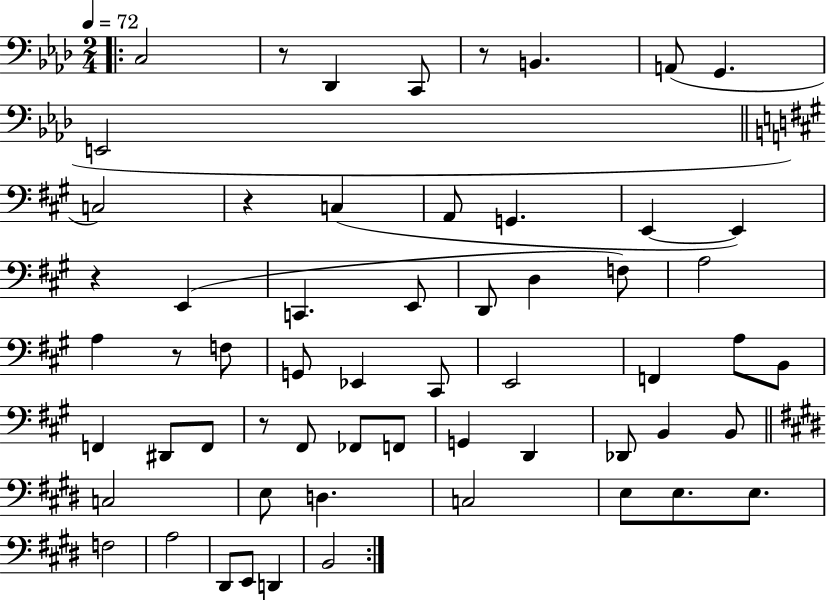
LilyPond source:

{
  \clef bass
  \numericTimeSignature
  \time 2/4
  \key aes \major
  \tempo 4 = 72
  \repeat volta 2 { \bar ".|:" c2 | r8 des,4 c,8 | r8 b,4. | a,8( g,4. | \break e,2 | \bar "||" \break \key a \major c2) | r4 c4( | a,8 g,4. | e,4~ e,4) | \break r4 e,4( | c,4. e,8 | d,8 d4 f8) | a2 | \break a4 r8 f8 | g,8 ees,4 cis,8 | e,2 | f,4 a8 b,8 | \break f,4 dis,8 f,8 | r8 fis,8 fes,8 f,8 | g,4 d,4 | des,8 b,4 b,8 | \break \bar "||" \break \key e \major c2 | e8 d4. | c2 | e8 e8. e8. | \break f2 | a2 | dis,8 e,8 d,4 | b,2 | \break }
}